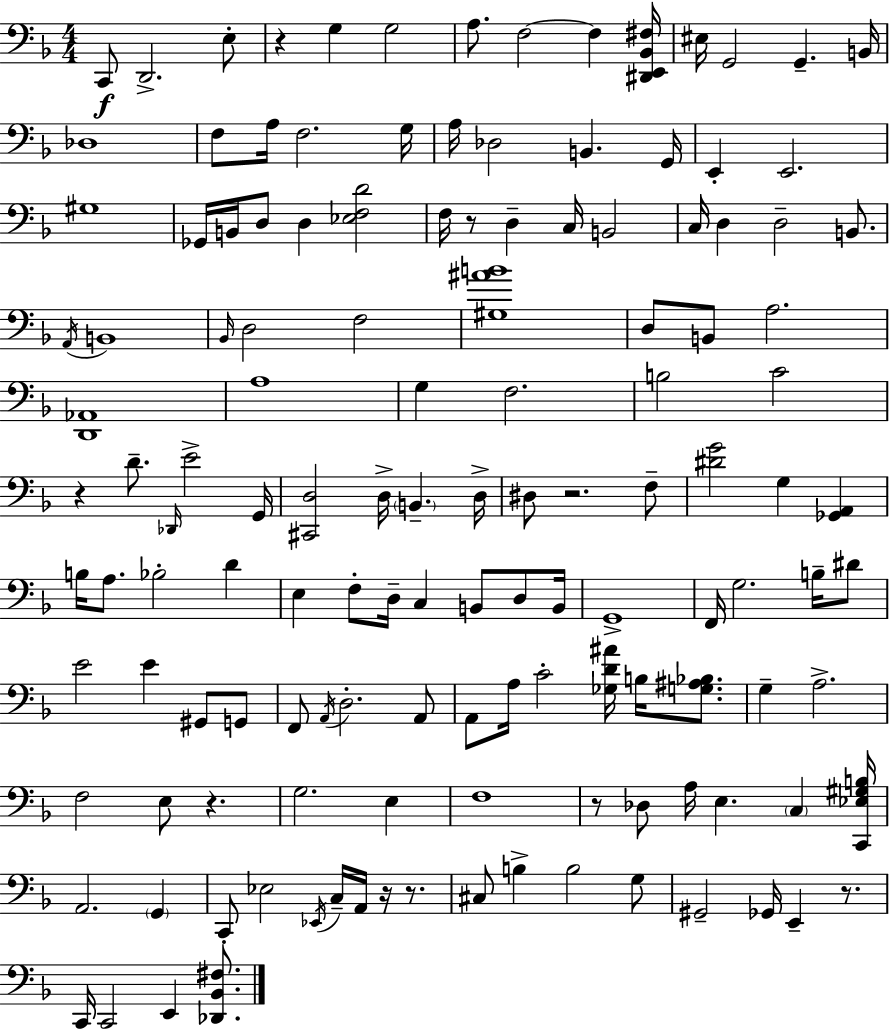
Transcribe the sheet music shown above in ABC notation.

X:1
T:
M:4/4
L:1/8
K:Dm clef=bass
!f!C,, !accent!D,,6 .E, | z2 G,2 G,4 | A,3/2 F,4- F,2 [^D,,E,,B,,^F,]/2 | ^E,/2 G,,4 !tenuto!G,,3 =B,,/2 |
_D,8 | F, A,/2 F,6 G,/2 | A,/2 _D,4 =B,,3 G,,/2 | .E,,2 E,,6 |
^G,8 | _G,,/2 =B,,/2 D, D,2 [_E,F,D]4 | F,/2 z !tenuto!D,2 C,/2 =B,,4 | C,/2 D,2 !tenuto!D,4 =B,,3/2 |
{/A,,/2} =B,,8 | {B,,/2} D,4 F,4 | [^G,^A=B]8 | D, =B,, A,6 |
[D,,_A,,]8 | A,8 | G,2 F,6 | =B,4 C4 |
z2 !tenuto!D3/2 {_D,,/2} !accent!E4 G,,/2 | [^C,,D,]4 !accent!D,/2 !tenuto!=B,,3 !accent!D,/2 | ^D, z6 !tenuto!F, | [^DG]4 G,2 [_G,,A,,]2 |
=B,/2 A,3/2 ._B,4 D2 | E,2 .F, !tenuto!D,/2 C,2 =B,, D, =B,,/2 | !accent!G,,8 | F,,/2 G,6 !tenuto!=B,/2 ^D |
E4 E2 ^G,, =G,, | F,, {/A,,/2} .D,6 A,, | A,, A,/2 .C4 [_G,D^A]/2 =B,/2 [=G,^A,_B,]3/2 | !tenuto!G,2 !accent!A,6 |
F,4 E, z3 | G,6 E,2 | F,8 | z _D, A,/2 E,3 C,2 [C,,_E,^G,=B,]/2 |
A,,6 G,,2 | .C,, _E,4 {/_E,,/2} !tenuto!C,/2 A,,/2 z/2 z3/2 | ^C, !accent!=B,2 =B,4 G, | !tenuto!^G,,4 _G,,/2 !tenuto!E,,2 z3/2 |
C,,/2 C,,4 E,,2 [_D,,B,,^F,]3/2 |]